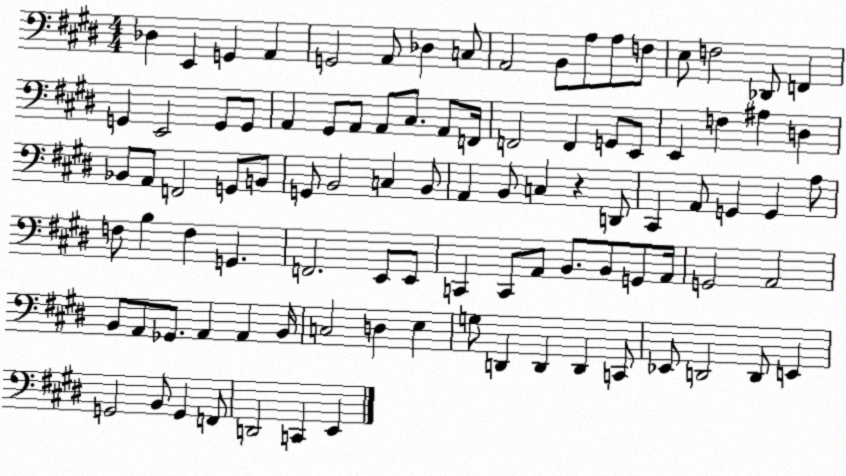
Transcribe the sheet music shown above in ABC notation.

X:1
T:
M:4/4
L:1/8
K:E clef=bass
_D,2 E,,2 =G,,2 A,,2 | =G,,4 A,, _D,2 =C, | A,,4 B,, A, A, =F, | E, =F,4 _D,, =F,,2 |
=G,,2 E,,4 =G,, =G,, | A,,2 G,, A,, A,, C,3/2 A,, =F,,/2 | =F,,4 =F,,2 =G,, E,, | E,,2 =F,2 ^A,2 =D,2 |
_B,, A,, =F,,4 =G,, =B,, | =G,, B,,4 =C,2 B,, | A,,2 B,, =C,2 z2 =D,, | C,,2 A,, =G,,2 =G,,2 A, |
=F, B,2 =F,2 =G,,3 | =F,,6 E,, E,, | =C,,2 =C,, A,, B,,3/2 B,, =G,, A,,/2 | =G,,4 A,,4 |
B,, A,, _G,,3/2 A,,2 A,,2 B,,/2 | =C,4 =D,2 E,2 | =G, =D,,2 =D,,2 =D,,2 =C,, | _E,, =D,,4 =D,, =E,,2 |
=G,,4 B,, =G,,2 =F,, | =D,,4 =C,,2 E,,2 |]